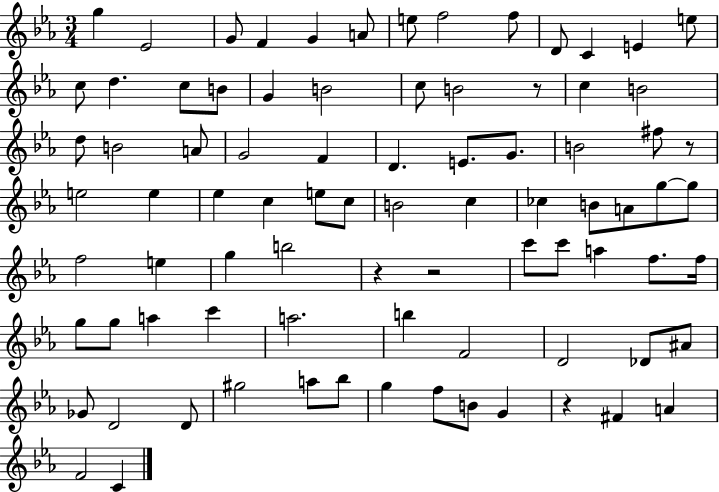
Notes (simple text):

G5/q Eb4/h G4/e F4/q G4/q A4/e E5/e F5/h F5/e D4/e C4/q E4/q E5/e C5/e D5/q. C5/e B4/e G4/q B4/h C5/e B4/h R/e C5/q B4/h D5/e B4/h A4/e G4/h F4/q D4/q. E4/e. G4/e. B4/h F#5/e R/e E5/h E5/q Eb5/q C5/q E5/e C5/e B4/h C5/q Cb5/q B4/e A4/e G5/e G5/e F5/h E5/q G5/q B5/h R/q R/h C6/e C6/e A5/q F5/e. F5/s G5/e G5/e A5/q C6/q A5/h. B5/q F4/h D4/h Db4/e A#4/e Gb4/e D4/h D4/e G#5/h A5/e Bb5/e G5/q F5/e B4/e G4/q R/q F#4/q A4/q F4/h C4/q